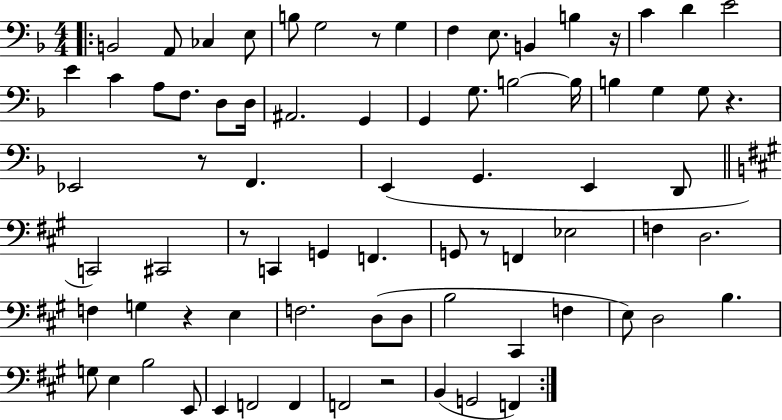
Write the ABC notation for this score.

X:1
T:
M:4/4
L:1/8
K:F clef=bass
|: =B,,4 A,, _C,2 E, | =B, G,4 z G,2 | F,2 E,3/2 =B,,2 =B,2 z/2 | C2 D2 E4 |
E2 C2 A, F,3/2 D, D,/2 | ^A,,6 G,,2 | G,,2 G,3/2 =B,4- =B,/2 | =B,2 G,2 G, z3 |
_E,,4 z F,,3 | (E,,2 G,,3 E,,2 D,, ||
K:A clef=bass
=C,,4) ^C,,4 | z =C,,2 =G,,2 =F,,3 | =G,, z =F,,2 _E,4 | =F,2 D,6 |
=F,2 =G,2 z2 E,2 | =F,6 (D, D, | B,4 C,,2 =F,2 | E,) D,4 B,3 |
=G, E,2 B,4 E,, | E,,2 =F,,4 =F,,2 | =F,,4 z4 | (B,,2 =G,,4 =F,,2) :|